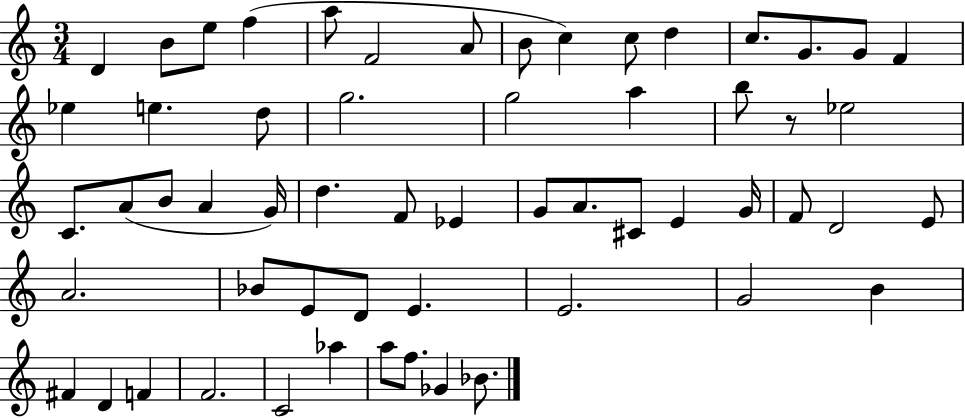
{
  \clef treble
  \numericTimeSignature
  \time 3/4
  \key c \major
  d'4 b'8 e''8 f''4( | a''8 f'2 a'8 | b'8 c''4) c''8 d''4 | c''8. g'8. g'8 f'4 | \break ees''4 e''4. d''8 | g''2. | g''2 a''4 | b''8 r8 ees''2 | \break c'8. a'8( b'8 a'4 g'16) | d''4. f'8 ees'4 | g'8 a'8. cis'8 e'4 g'16 | f'8 d'2 e'8 | \break a'2. | bes'8 e'8 d'8 e'4. | e'2. | g'2 b'4 | \break fis'4 d'4 f'4 | f'2. | c'2 aes''4 | a''8 f''8. ges'4 bes'8. | \break \bar "|."
}